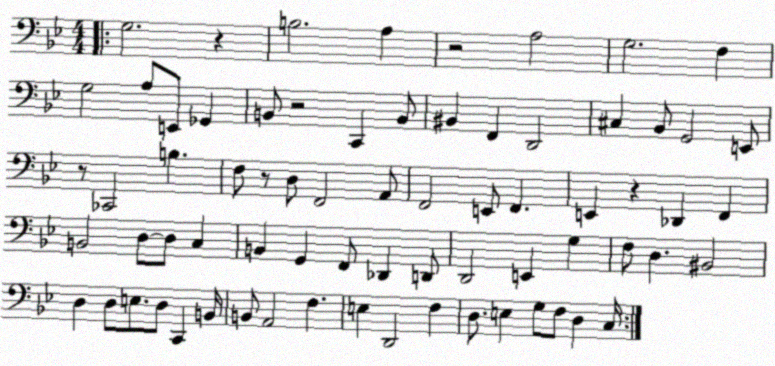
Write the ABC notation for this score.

X:1
T:
M:4/4
L:1/8
K:Bb clef=bass
|: G,6 z2 | =B,6 A,2 | z4 A,4 | G,6 F,2 |
G,4 A, =E,, _G,,2 | =B,, z4 C,,2 =B,, | ^B,,2 F,,2 D,,4 | ^C,2 B,, G,,4 =E,, |
z _C,,4 =B,3 | F, z D, F,,4 A,, | F,,4 =E,, F,,3 | =E,,2 z2 _D,,2 F,,2 |
=B,,4 D,- D, C,2 | =B,,2 G,,2 F,, _D,,2 =D,, | D,,4 =E,,2 G,2 | F, D,3 ^B,,4 |
D,2 D, =E,3/2 D, C,,2 =B,,/2 | =B,, A,,4 F,3 | =E,2 D,,4 F,2 | D,3/2 =E,2 G, F, D,2 C,/2 :|